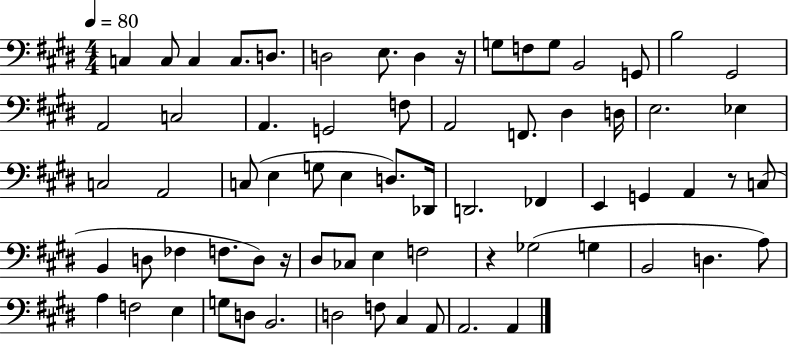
{
  \clef bass
  \numericTimeSignature
  \time 4/4
  \key e \major
  \tempo 4 = 80
  c4 c8 c4 c8. d8. | d2 e8. d4 r16 | g8 f8 g8 b,2 g,8 | b2 gis,2 | \break a,2 c2 | a,4. g,2 f8 | a,2 f,8. dis4 d16 | e2. ees4 | \break c2 a,2 | c8( e4 g8 e4 d8.) des,16 | d,2. fes,4 | e,4 g,4 a,4 r8 c8( | \break b,4 d8 fes4 f8. d8) r16 | dis8 ces8 e4 f2 | r4 ges2( g4 | b,2 d4. a8) | \break a4 f2 e4 | g8 d8 b,2. | d2 f8 cis4 a,8 | a,2. a,4 | \break \bar "|."
}